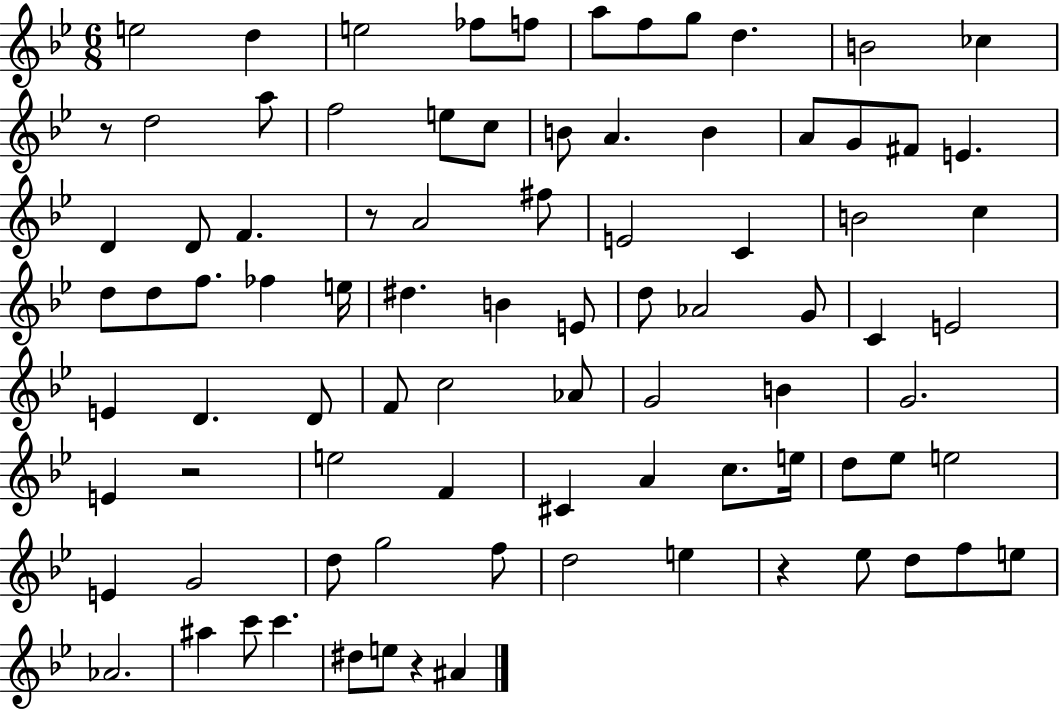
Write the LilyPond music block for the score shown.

{
  \clef treble
  \numericTimeSignature
  \time 6/8
  \key bes \major
  e''2 d''4 | e''2 fes''8 f''8 | a''8 f''8 g''8 d''4. | b'2 ces''4 | \break r8 d''2 a''8 | f''2 e''8 c''8 | b'8 a'4. b'4 | a'8 g'8 fis'8 e'4. | \break d'4 d'8 f'4. | r8 a'2 fis''8 | e'2 c'4 | b'2 c''4 | \break d''8 d''8 f''8. fes''4 e''16 | dis''4. b'4 e'8 | d''8 aes'2 g'8 | c'4 e'2 | \break e'4 d'4. d'8 | f'8 c''2 aes'8 | g'2 b'4 | g'2. | \break e'4 r2 | e''2 f'4 | cis'4 a'4 c''8. e''16 | d''8 ees''8 e''2 | \break e'4 g'2 | d''8 g''2 f''8 | d''2 e''4 | r4 ees''8 d''8 f''8 e''8 | \break aes'2. | ais''4 c'''8 c'''4. | dis''8 e''8 r4 ais'4 | \bar "|."
}